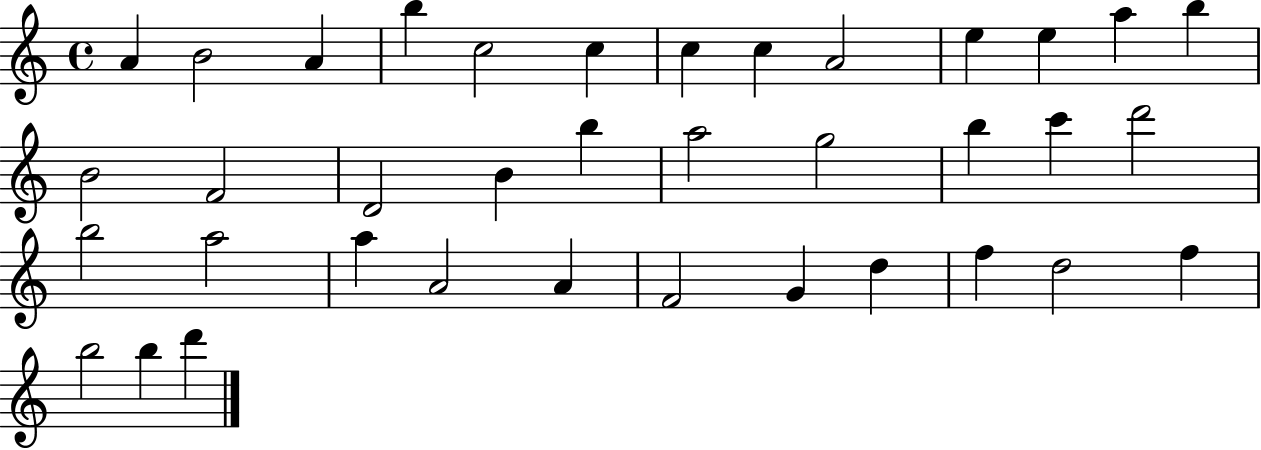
A4/q B4/h A4/q B5/q C5/h C5/q C5/q C5/q A4/h E5/q E5/q A5/q B5/q B4/h F4/h D4/h B4/q B5/q A5/h G5/h B5/q C6/q D6/h B5/h A5/h A5/q A4/h A4/q F4/h G4/q D5/q F5/q D5/h F5/q B5/h B5/q D6/q